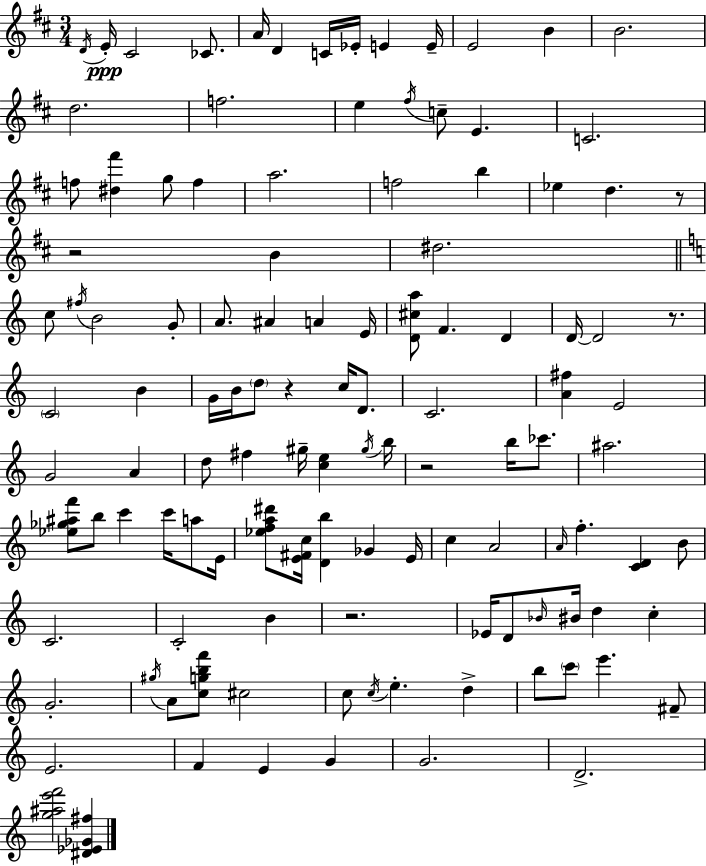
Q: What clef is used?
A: treble